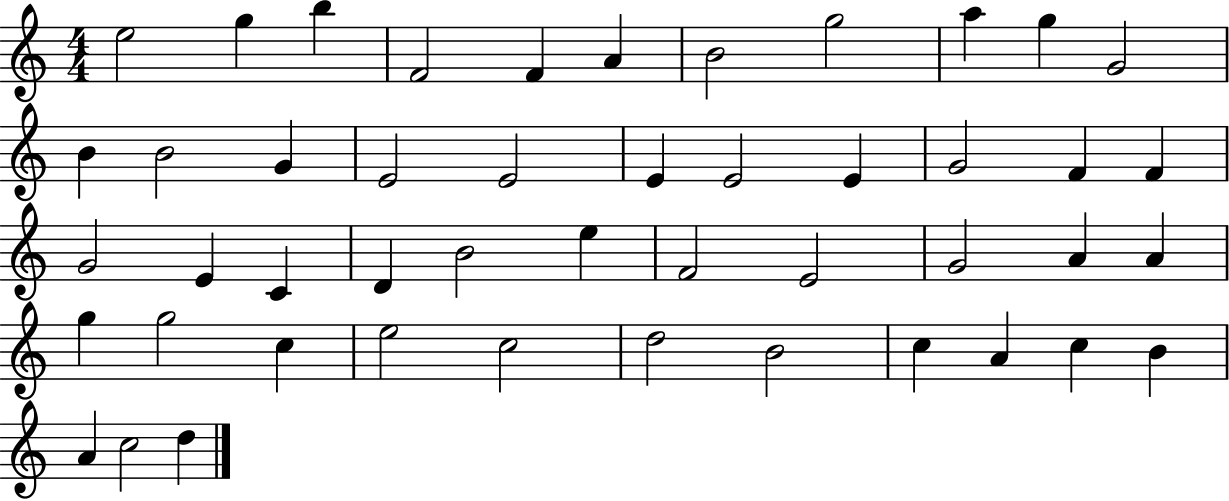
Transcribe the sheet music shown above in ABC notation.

X:1
T:
M:4/4
L:1/8
K:C
e4 g2 b2 | F4 F2 A2 | B4 g4 | a2 g2 G4 |
B2 B4 G2 | E4 E4 | E2 E4 E2 | G4 F2 F2 |
G4 E2 C2 | D2 B4 e2 | F4 E4 | G4 A2 A2 |
g2 g4 c2 | e4 c4 | d4 B4 | c2 A2 c2 B2 |
A2 c4 d2 |]